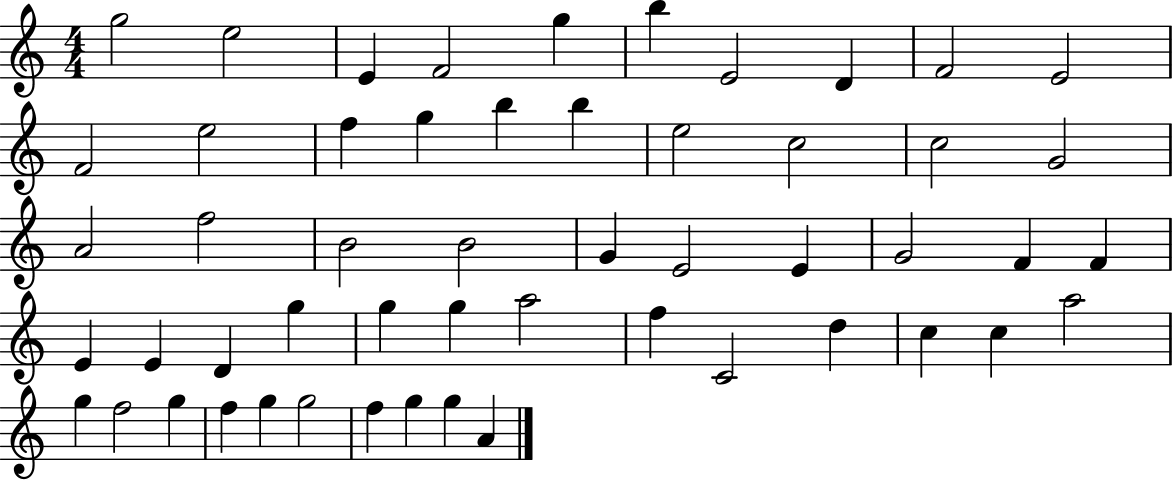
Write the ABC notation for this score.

X:1
T:
M:4/4
L:1/8
K:C
g4 e4 | E2 F4 g2 | b2 E4 D2 | F4 E4 |
F4 e4 | f2 g2 b2 b2 | e4 c4 | c4 G4 |
A4 f4 | B4 B4 | G2 E4 E2 | G4 F2 F2 |
E2 E2 D2 g2 | g2 g2 a4 | f2 C4 d2 | c2 c2 a4 |
g2 f4 g2 | f2 g2 g4 | f2 g2 g2 A2 |]